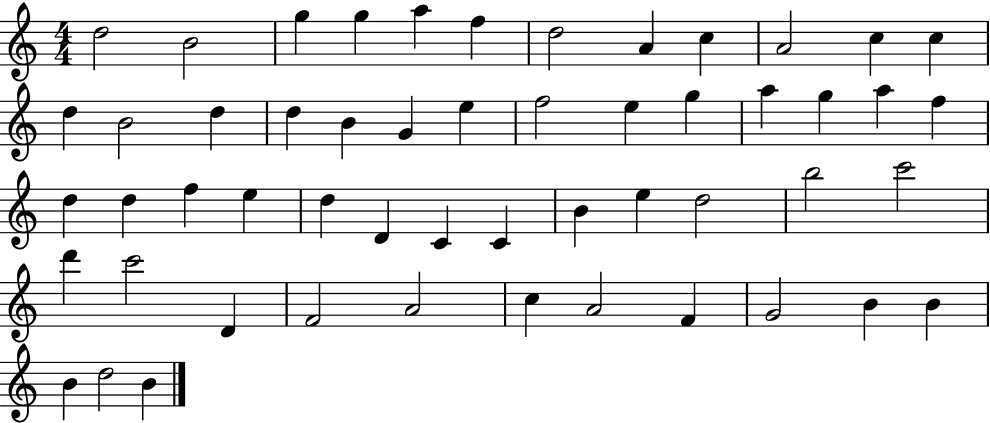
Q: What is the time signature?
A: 4/4